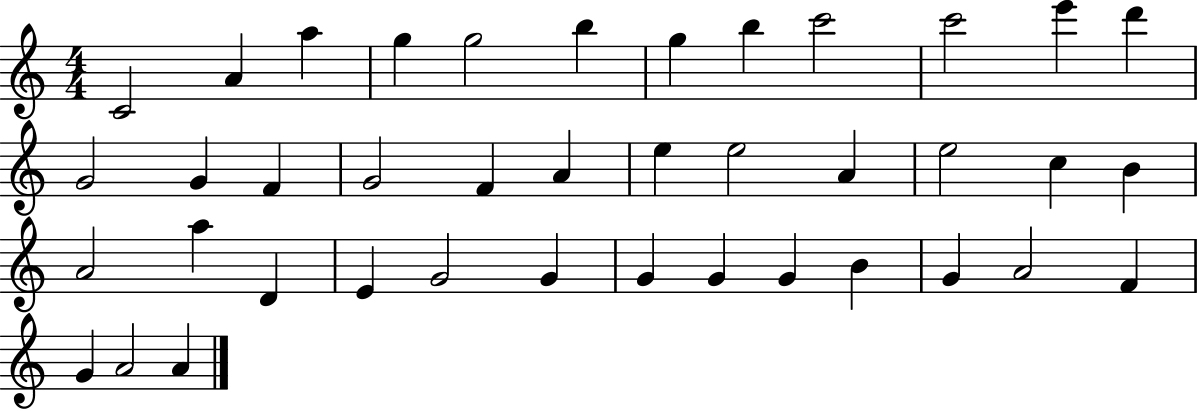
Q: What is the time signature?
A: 4/4